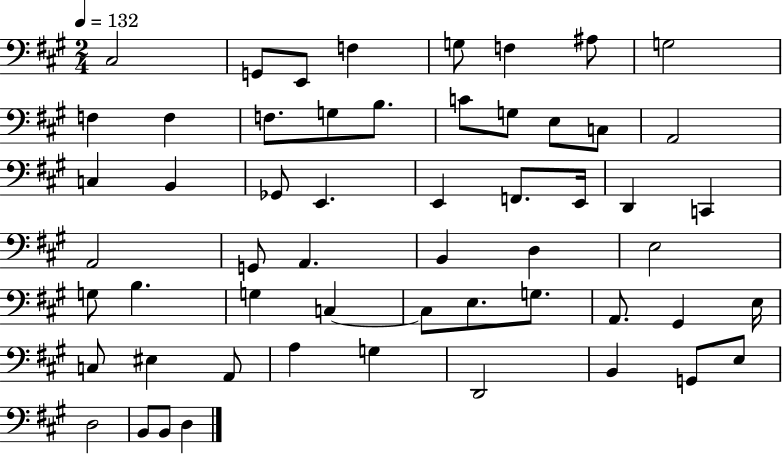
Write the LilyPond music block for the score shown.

{
  \clef bass
  \numericTimeSignature
  \time 2/4
  \key a \major
  \tempo 4 = 132
  cis2 | g,8 e,8 f4 | g8 f4 ais8 | g2 | \break f4 f4 | f8. g8 b8. | c'8 g8 e8 c8 | a,2 | \break c4 b,4 | ges,8 e,4. | e,4 f,8. e,16 | d,4 c,4 | \break a,2 | g,8 a,4. | b,4 d4 | e2 | \break g8 b4. | g4 c4~ | c8 e8. g8. | a,8. gis,4 e16 | \break c8 eis4 a,8 | a4 g4 | d,2 | b,4 g,8 e8 | \break d2 | b,8 b,8 d4 | \bar "|."
}